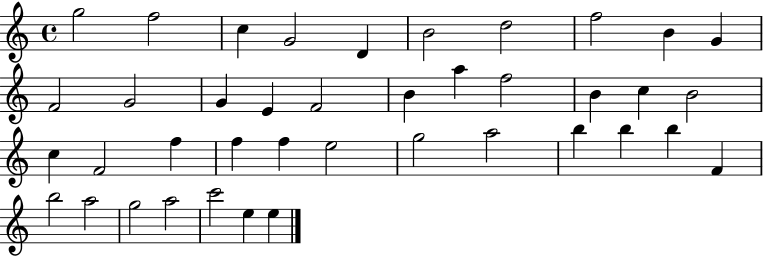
{
  \clef treble
  \time 4/4
  \defaultTimeSignature
  \key c \major
  g''2 f''2 | c''4 g'2 d'4 | b'2 d''2 | f''2 b'4 g'4 | \break f'2 g'2 | g'4 e'4 f'2 | b'4 a''4 f''2 | b'4 c''4 b'2 | \break c''4 f'2 f''4 | f''4 f''4 e''2 | g''2 a''2 | b''4 b''4 b''4 f'4 | \break b''2 a''2 | g''2 a''2 | c'''2 e''4 e''4 | \bar "|."
}